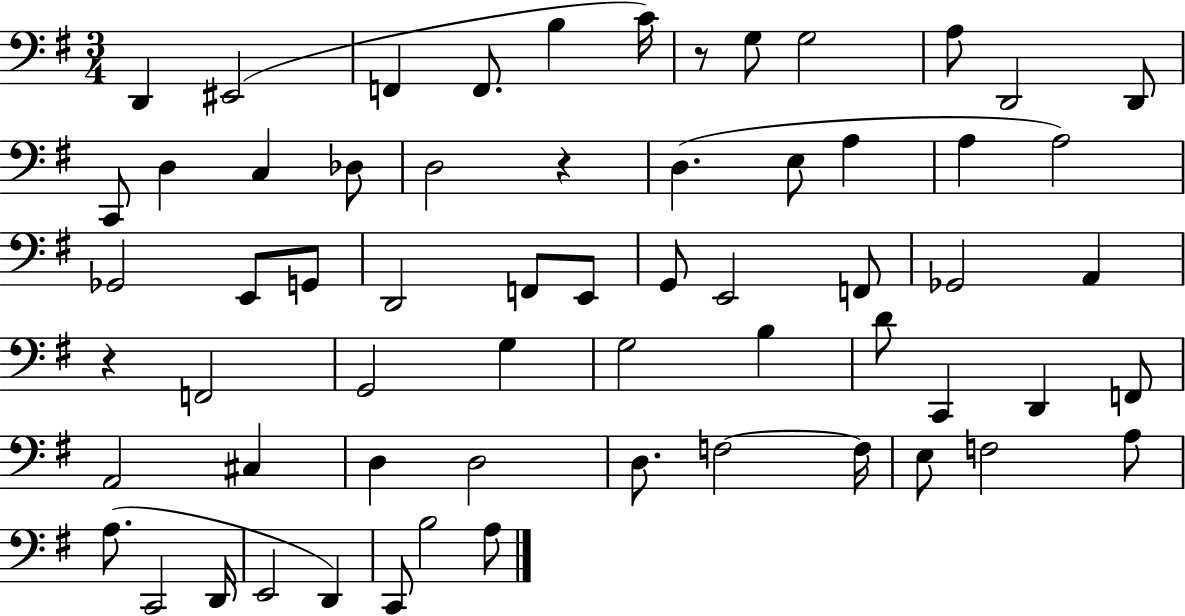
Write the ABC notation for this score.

X:1
T:
M:3/4
L:1/8
K:G clef=bass
D,,2 (^E,,4 | =F,,2 =F,,3/2 B,2 C/2) | z G, G,4 | A, D,,4 D,, |
C,, D,2 C,2 _D, | D,4 z2 | (D,3 E, A,2 | A,2 A,4) |
_G,,4 E,, =G,, | D,,4 =F,, E,, | G,, E,,4 =F,, | _G,,4 A,,2 |
z2 =F,,4 | G,,4 G,2 | G,4 B,2 | D C,,2 D,,2 =F,, |
A,,4 ^C,2 | D,2 D,4 | D,3/2 =F,4- =F,/2 | E, =F,4 A, |
(A,3/2 C,,4 D,,/2 | E,,4 D,,2) | C,, B,4 A, |]